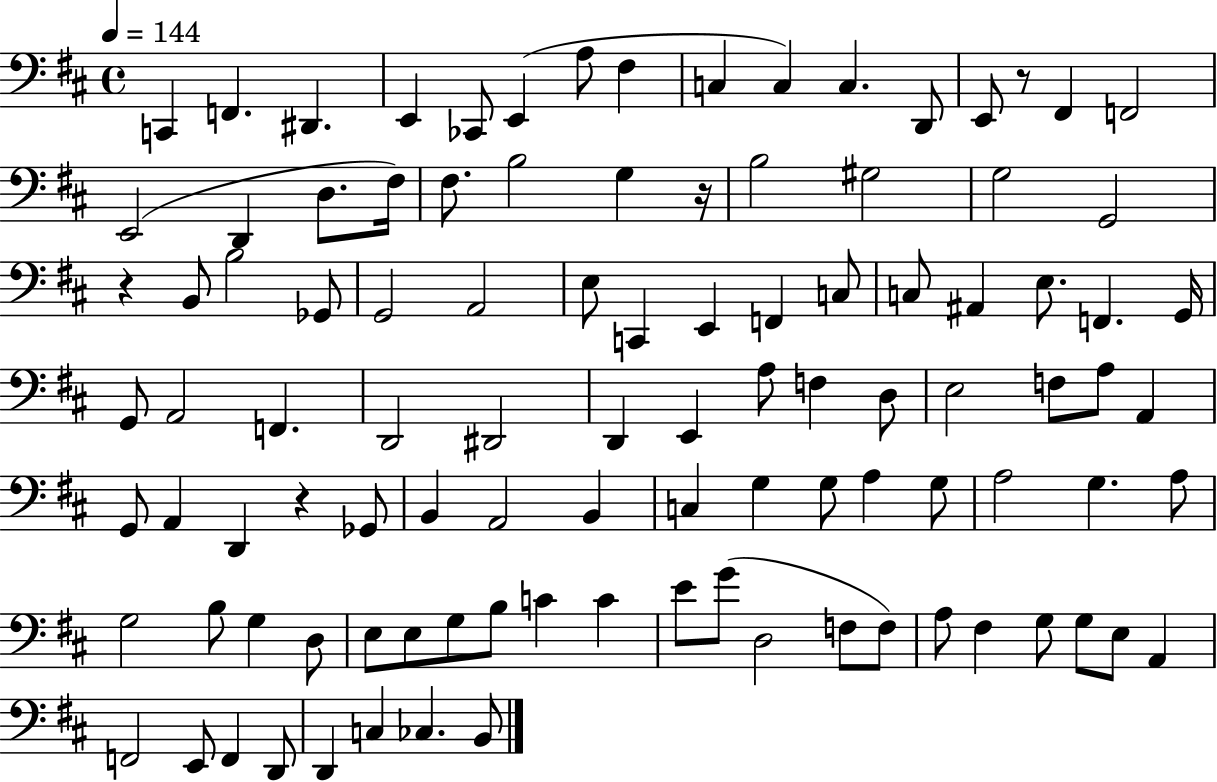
C2/q F2/q. D#2/q. E2/q Cb2/e E2/q A3/e F#3/q C3/q C3/q C3/q. D2/e E2/e R/e F#2/q F2/h E2/h D2/q D3/e. F#3/s F#3/e. B3/h G3/q R/s B3/h G#3/h G3/h G2/h R/q B2/e B3/h Gb2/e G2/h A2/h E3/e C2/q E2/q F2/q C3/e C3/e A#2/q E3/e. F2/q. G2/s G2/e A2/h F2/q. D2/h D#2/h D2/q E2/q A3/e F3/q D3/e E3/h F3/e A3/e A2/q G2/e A2/q D2/q R/q Gb2/e B2/q A2/h B2/q C3/q G3/q G3/e A3/q G3/e A3/h G3/q. A3/e G3/h B3/e G3/q D3/e E3/e E3/e G3/e B3/e C4/q C4/q E4/e G4/e D3/h F3/e F3/e A3/e F#3/q G3/e G3/e E3/e A2/q F2/h E2/e F2/q D2/e D2/q C3/q Cb3/q. B2/e